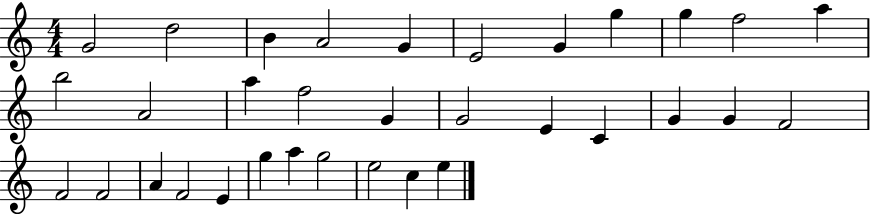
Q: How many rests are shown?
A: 0